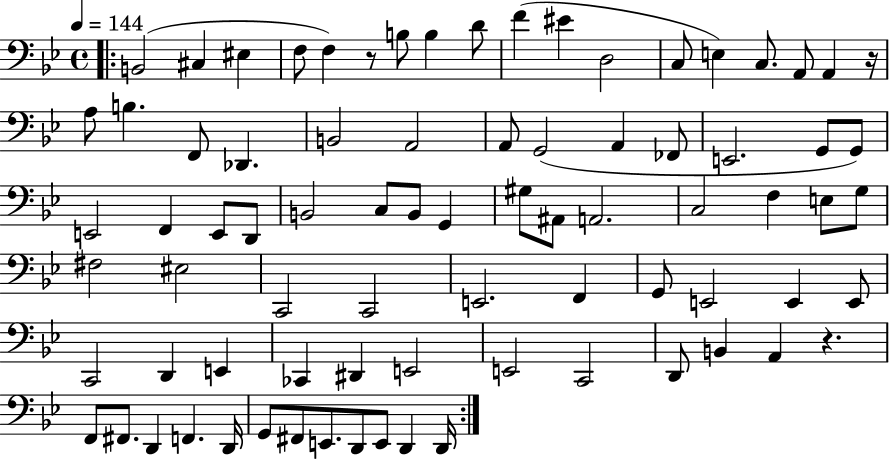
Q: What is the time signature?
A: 4/4